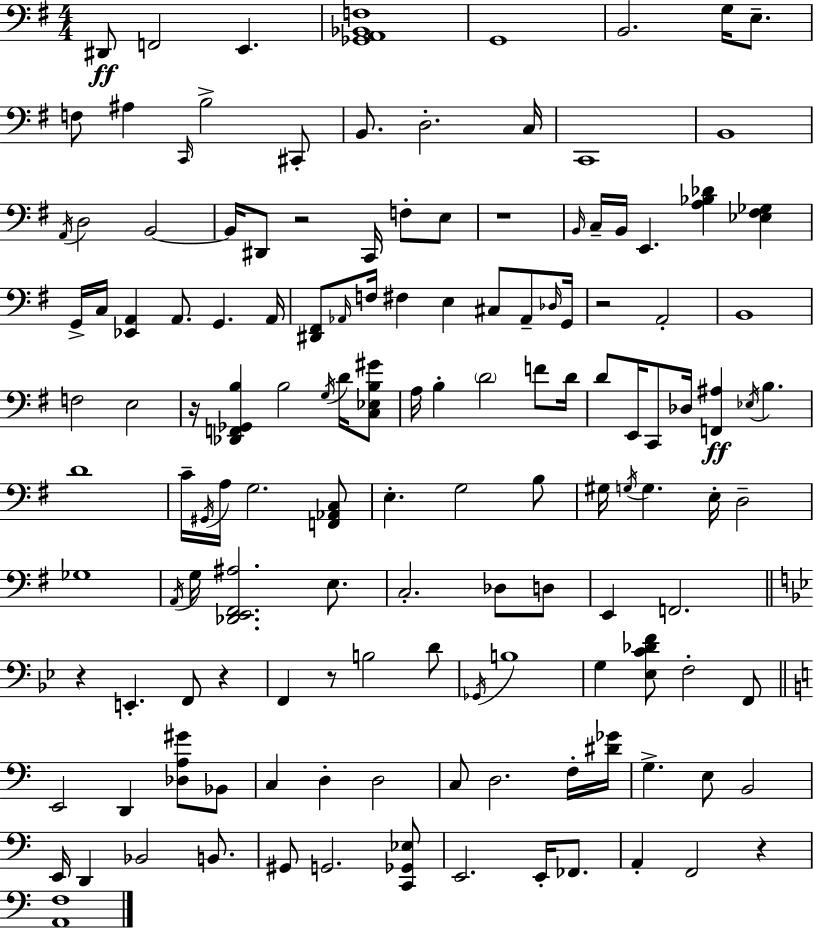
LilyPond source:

{
  \clef bass
  \numericTimeSignature
  \time 4/4
  \key e \minor
  dis,8\ff f,2 e,4. | <ges, a, bes, f>1 | g,1 | b,2. g16 e8.-- | \break f8 ais4 \grace { c,16 } b2-> cis,8-. | b,8. d2.-. c16 | c,1 | b,1 | \break \acciaccatura { a,16 } d2 b,2~ | b,16 dis,8 r2 c,16 f8-. e8 | r1 | \grace { b,16 } c16-- b,16 e,4. <a bes des'>4 <ees fis ges>4 | \break g,16-> c16 <ees, a,>4 a,8. g,4. a,16 | <dis, fis,>8 \grace { aes,16 } f16 fis4 e4 cis8 aes,8-- \grace { des16 } g,16 | r2 a,2-. | b,1 | \break f2 e2 | r16 <des, f, ges, b>4 b2 \acciaccatura { g16 } d'16 <c ees b gis'>8 | a16 b4-. \parenthesize d'2 f'8 d'16 | d'8 e,16 c,8 des16 <f, ais>4\ff \acciaccatura { ees16 } b4. | \break d'1 | c'16-- \acciaccatura { gis,16 } a16 g2. <f, aes, c>8 | e4.-. g2 b8 | gis16 \acciaccatura { g16 } g4. e16-. d2-- | \break ges1 | \acciaccatura { a,16 } g16 <des, e, fis, ais>2. e8. | c2.-. des8 d8 | e,4 f,2. | \break \bar "||" \break \key bes \major r4 e,4.-. f,8 r4 | f,4 r8 b2 d'8 | \acciaccatura { ges,16 } b1 | g4 <ees c' des' f'>8 f2-. f,8 | \break \bar "||" \break \key a \minor e,2 d,4 <des a gis'>8 bes,8 | c4 d4-. d2 | c8 d2. f16-. <dis' ges'>16 | g4.-> e8 b,2 | \break e,16 d,4 bes,2 b,8. | gis,8 g,2. <c, ges, ees>8 | e,2. e,16-. fes,8. | a,4-. f,2 r4 | \break <a, f>1 | \bar "|."
}